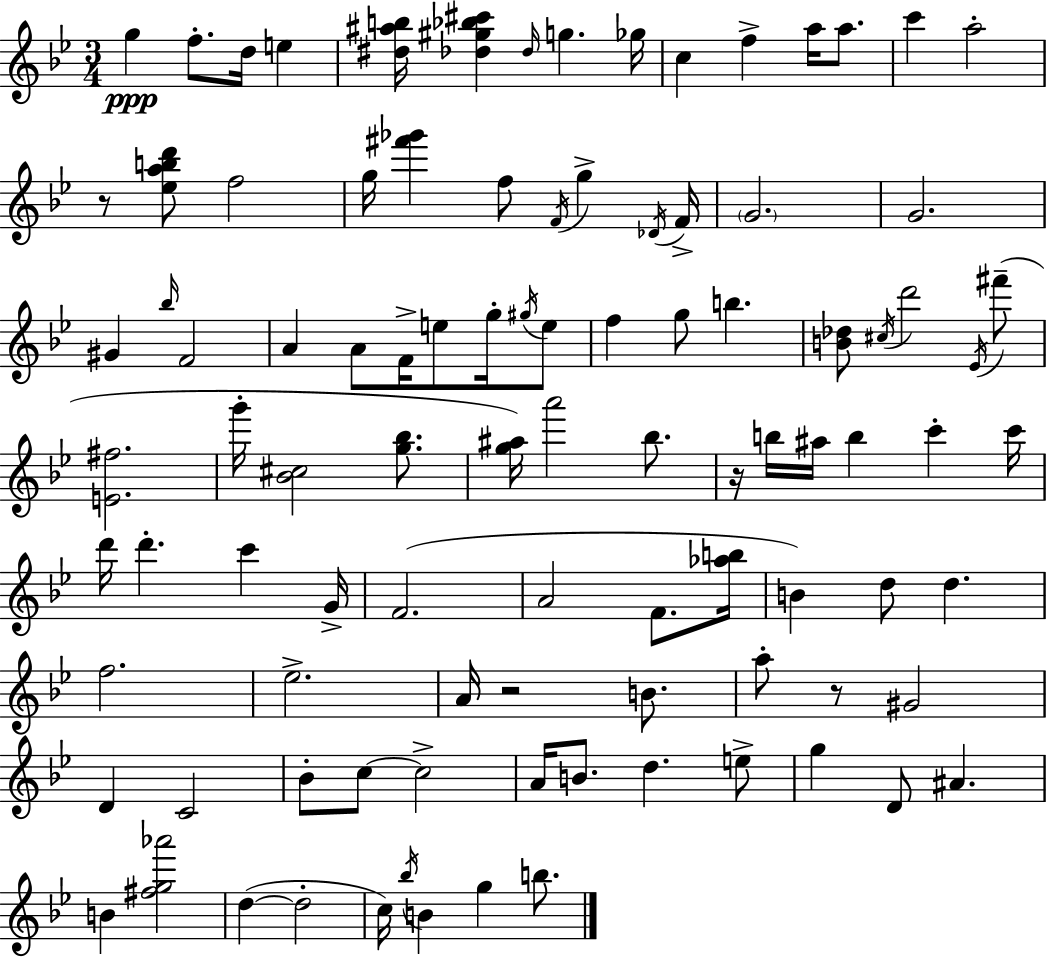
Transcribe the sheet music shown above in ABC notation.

X:1
T:
M:3/4
L:1/8
K:Bb
!ppp!g2 .f3/2 d/2 =e2 | [^d^a=b]/2 [_d^g_b^c']2 {_d/2} =g3 _g/2 | c2 !accent!f2 a/2 a3/2 | c'2 .a4 |
z [ea=bd'] f4 | g/2 [^f'_g']2 =f {/=F/2} !accent!=g2 {/_D/2} !accent!=F/2 | G6 | G6 |
^G2 {b/2} F4 | A2 A !accent!F/2 =e .g/2 {/^g/2} =e | f2 g =b3 | [=B_d] {/^c/2} =d'4 {/E/2} (!tenuto!^f' |
[=E^f]6 | .g'/2 [B^c]4 [gb]3/2 | [g^a]/2) =a'4 b3/2 | z/2 =b/2 ^a/2 =b2 .c'2 c'/2 |
d'/2 .d'3 c'2 !accent!G/2 | (F6 | A4 F3/2 [_a=b]/2 | =B2) d d3 |
f6 | !accent!e6 | A/2 z4 =B3/2 | .a z ^G4 |
D2 C4 | .B c- !accent!c4 | A/2 =B3/2 d3 !accent!=e | g2 D ^A3 |
=B2 [^fg_a']4 | (d2- .d4 | c/2) {/b/2} =B2 g2 =b3/2 |]